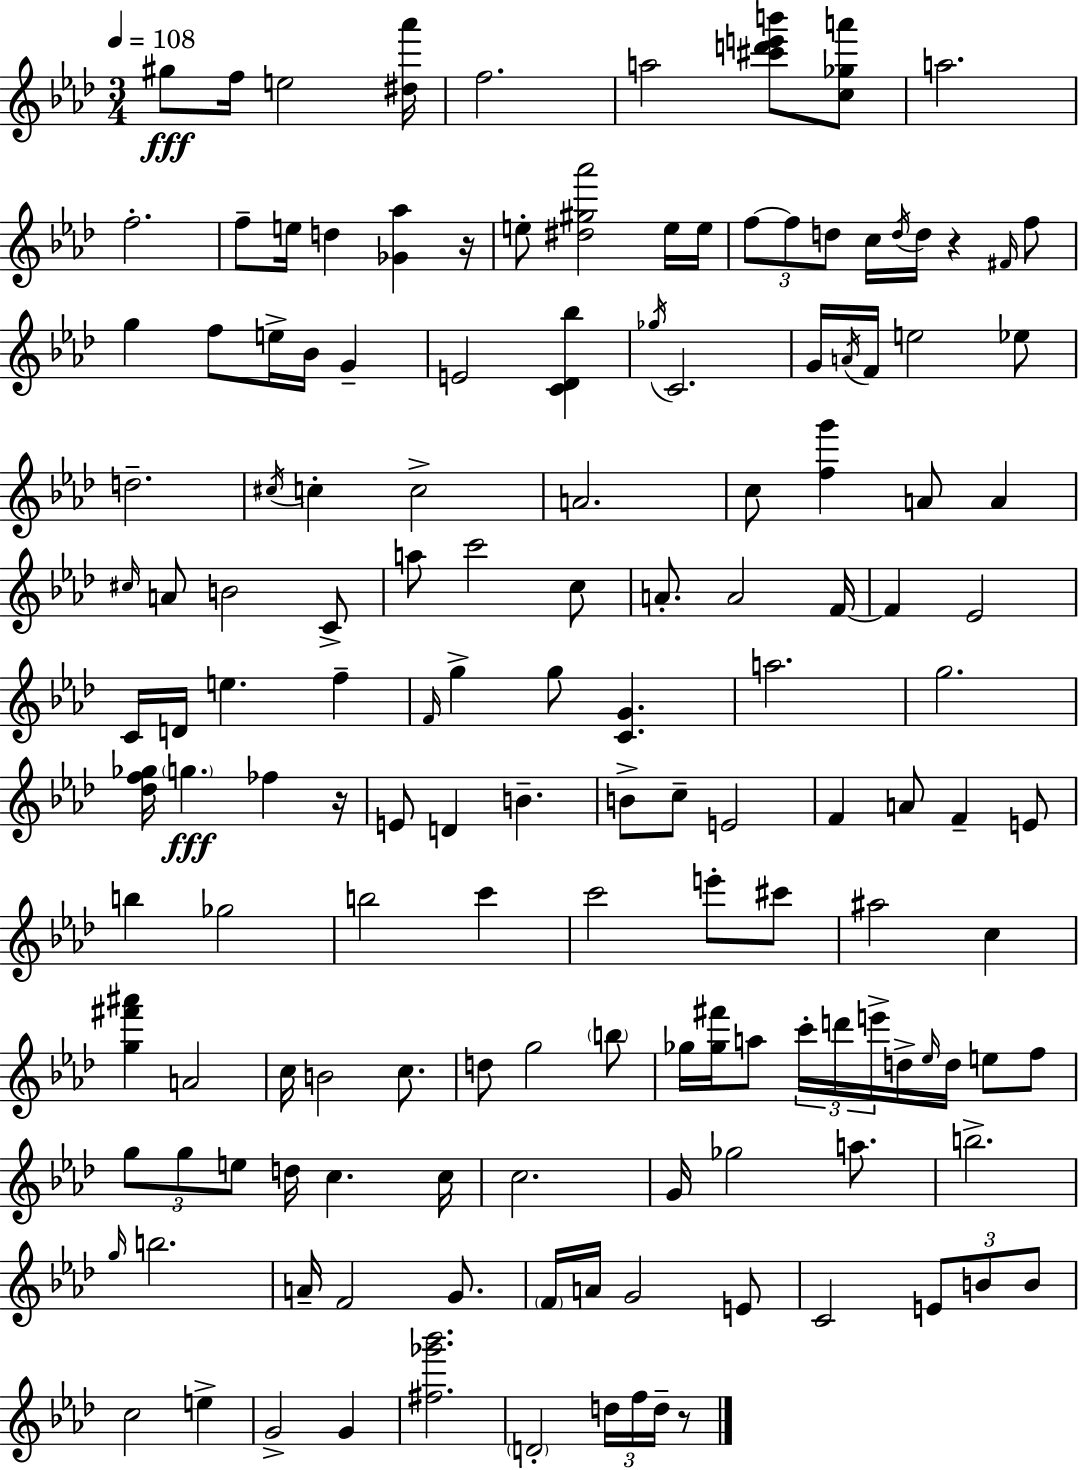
X:1
T:
M:3/4
L:1/8
Q:1/4=108
K:Ab
!fff!^g f/2 =e4 [^da']/2 | f6 | =a4 [^c'=d'=e'=b'] [=c_g=a'] | =a6 |
.f6 | !tenuto!f =e/2 =d2 [_Ga]2 z/2 | .=e [^d^ga']4 =e/2 =e/2 | (3f- f =d c/2 {/=d/2} =d/2 z2 {^F/2} =f |
g2 f !accent!=e/2 B/2 !tenuto!G2 | =E4 [CDb]2 | {/_g/2} C6 | G/2 {/=A/2} F/2 =e4 _e |
!tenuto!=d6 | {/^c/2} .=c2 !accent!=c4 | =A6 | c [fg']2 =A =A2 |
{^c/2} =A =B4 !accent!=C | =a c'4 c | .=A3/2 =A4 F/2- | F2 E4 |
C/2 =D/2 =e3 !tenuto!f2 | {F/2} !accent!g2 g [CG]3 | =a6 | g6 |
[df_g]/2 !fff!=g3 _f2 z/2 | =E =D2 !tenuto!=B3 | !accent!=B !tenuto!c =E4 | F2 =A !tenuto!F2 =E |
=b2 _g4 | =b4 c'2 | c'4 .=e' ^c' | ^a4 c2 |
[g^f'^a']2 =A4 | c/2 =B4 c3/2 | =d g4 =b | _g/2 [_g^f']/2 =a (3.c'/2 =d'/2 !accent!=e'/2 !accent!=d/2 {_e/2} =d/2 =e =f |
(3g g =e =d/2 c3 c/2 | c6 | G/2 _g4 =a3/2 | !accent!=b6 |
{g/2} =b6 | !tenuto!=A/2 F4 G3/2 | F/2 =A/2 G4 =E | C4 (3=E =B =B |
c4 !accent!=e2 | !accent!G4 G2 | [^f_g'b']6 | .=D4 (3=d/2 f/2 !tenuto!=d/2 z |]